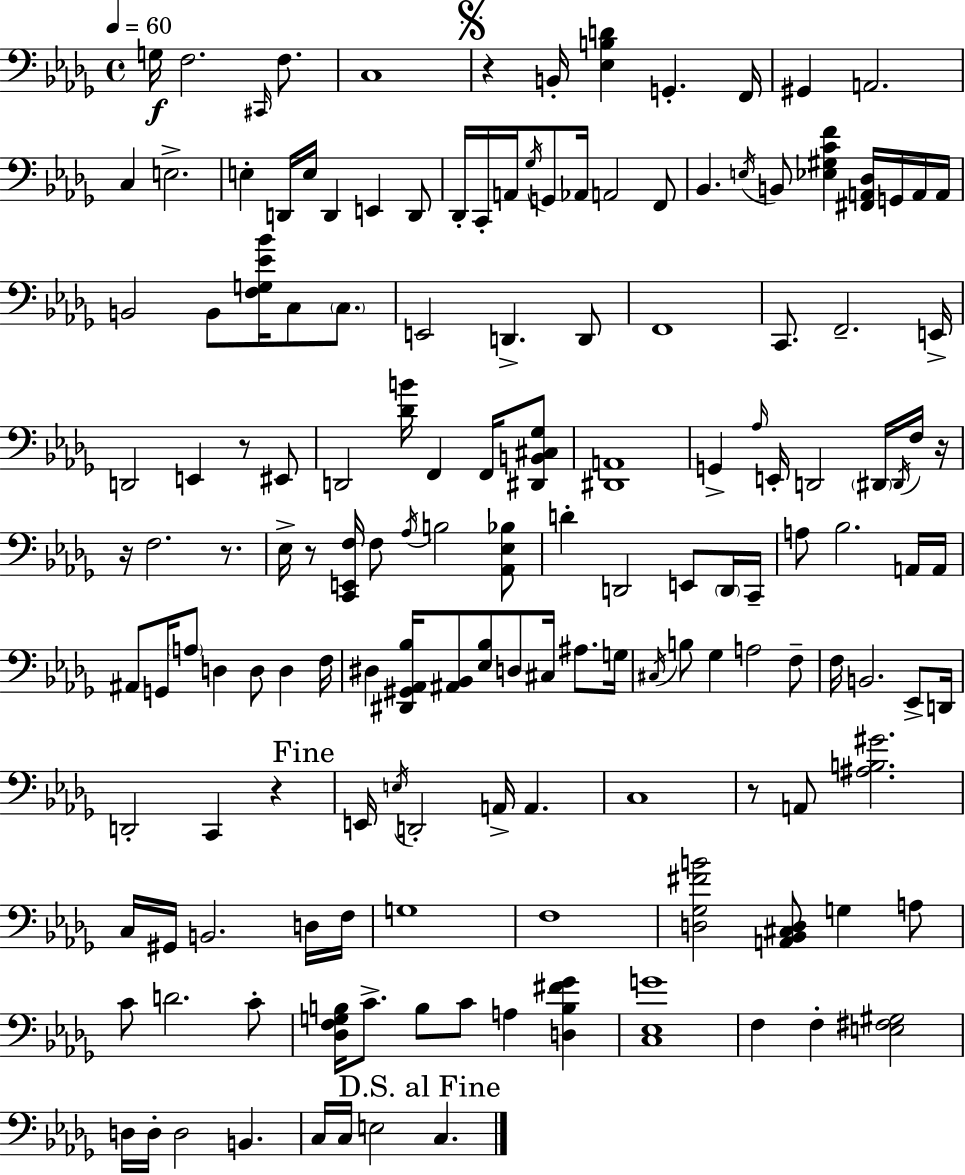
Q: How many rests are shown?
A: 8